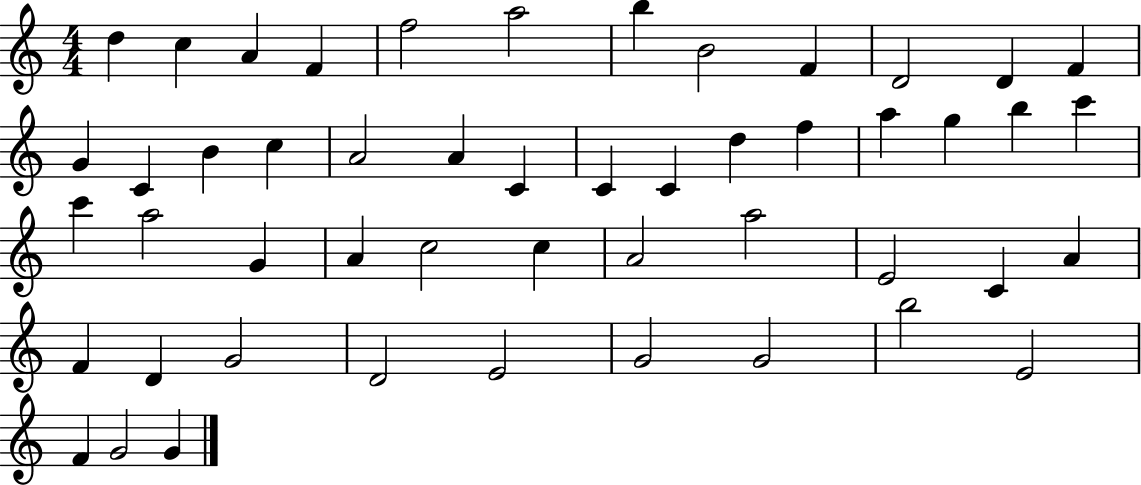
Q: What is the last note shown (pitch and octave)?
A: G4